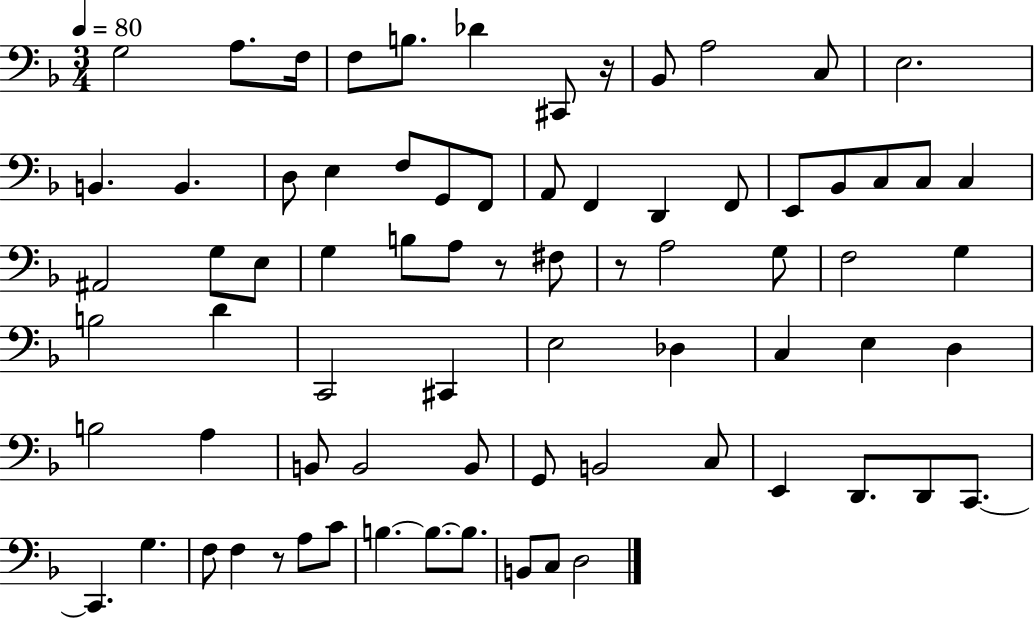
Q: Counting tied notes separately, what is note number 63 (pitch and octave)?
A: F3